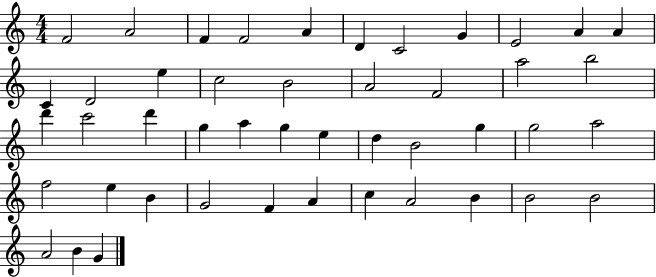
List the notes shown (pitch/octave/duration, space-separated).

F4/h A4/h F4/q F4/h A4/q D4/q C4/h G4/q E4/h A4/q A4/q C4/q D4/h E5/q C5/h B4/h A4/h F4/h A5/h B5/h D6/q C6/h D6/q G5/q A5/q G5/q E5/q D5/q B4/h G5/q G5/h A5/h F5/h E5/q B4/q G4/h F4/q A4/q C5/q A4/h B4/q B4/h B4/h A4/h B4/q G4/q